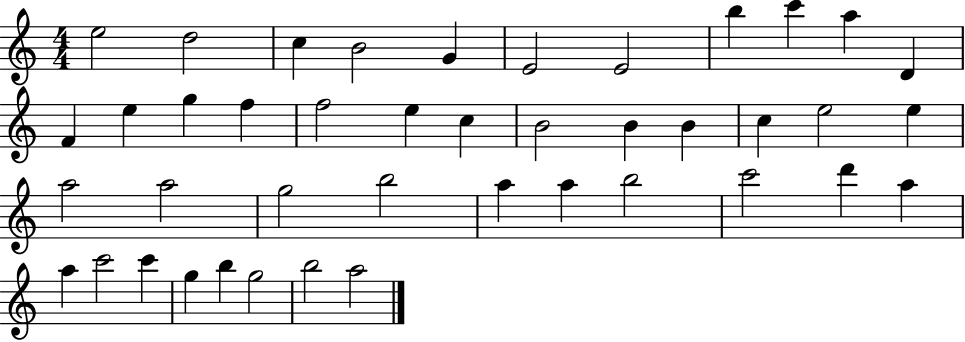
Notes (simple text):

E5/h D5/h C5/q B4/h G4/q E4/h E4/h B5/q C6/q A5/q D4/q F4/q E5/q G5/q F5/q F5/h E5/q C5/q B4/h B4/q B4/q C5/q E5/h E5/q A5/h A5/h G5/h B5/h A5/q A5/q B5/h C6/h D6/q A5/q A5/q C6/h C6/q G5/q B5/q G5/h B5/h A5/h